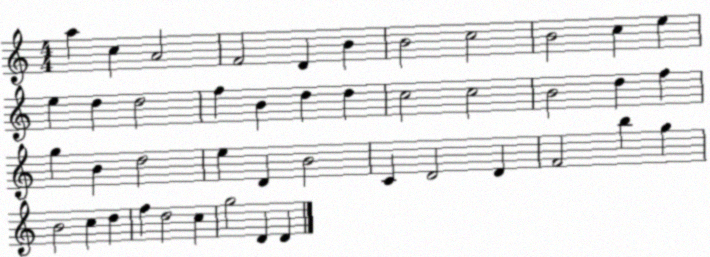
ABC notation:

X:1
T:
M:4/4
L:1/8
K:C
a2 c2 A4 | F4 D2 B2 | B4 c4 | B4 c2 e2 |
e2 d2 d4 | f2 B2 d2 d2 | c4 c4 | B4 d2 f2 |
g2 B2 d4 | e2 D2 B4 | C2 D4 D2 | F4 b2 g2 |
B4 c2 d2 | f2 d4 c2 | g4 D2 D2 |]